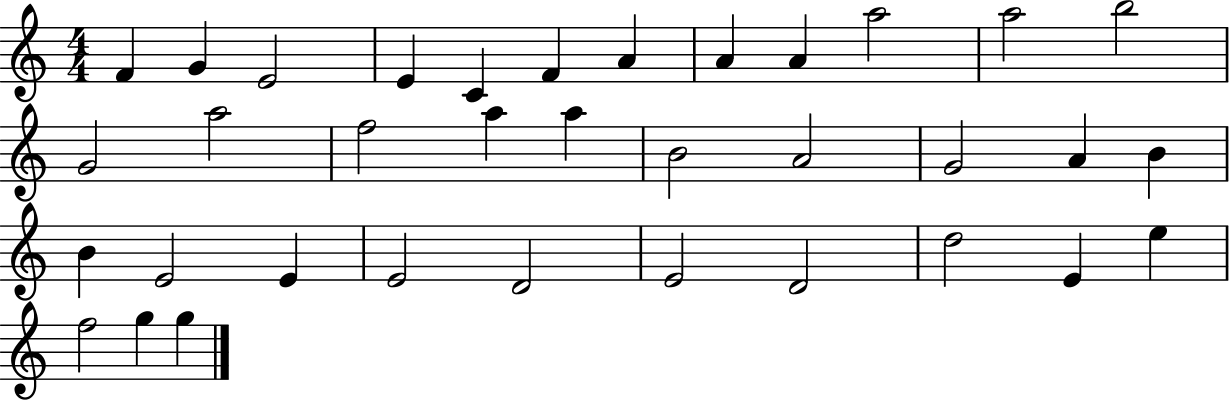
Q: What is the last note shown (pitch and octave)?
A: G5